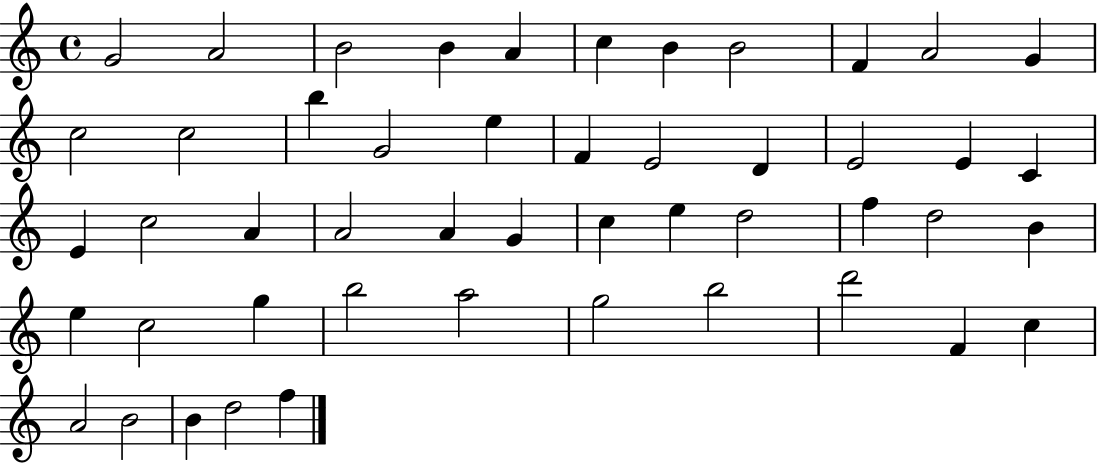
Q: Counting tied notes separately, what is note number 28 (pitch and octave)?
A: G4